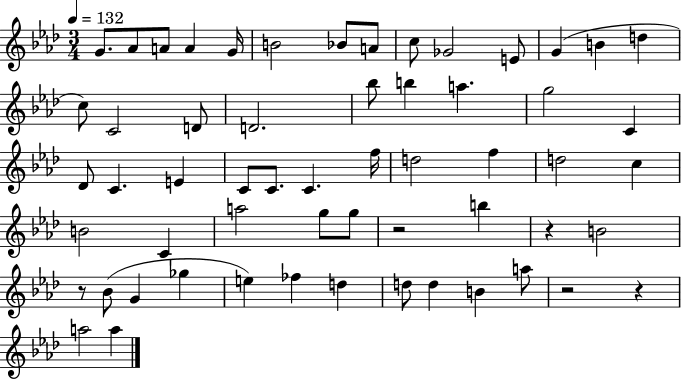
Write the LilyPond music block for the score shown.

{
  \clef treble
  \numericTimeSignature
  \time 3/4
  \key aes \major
  \tempo 4 = 132
  g'8. aes'8 a'8 a'4 g'16 | b'2 bes'8 a'8 | c''8 ges'2 e'8 | g'4( b'4 d''4 | \break c''8) c'2 d'8 | d'2. | bes''8 b''4 a''4. | g''2 c'4 | \break des'8 c'4. e'4 | c'8 c'8. c'4. f''16 | d''2 f''4 | d''2 c''4 | \break b'2 c'4 | a''2 g''8 g''8 | r2 b''4 | r4 b'2 | \break r8 bes'8( g'4 ges''4 | e''4) fes''4 d''4 | d''8 d''4 b'4 a''8 | r2 r4 | \break a''2 a''4 | \bar "|."
}